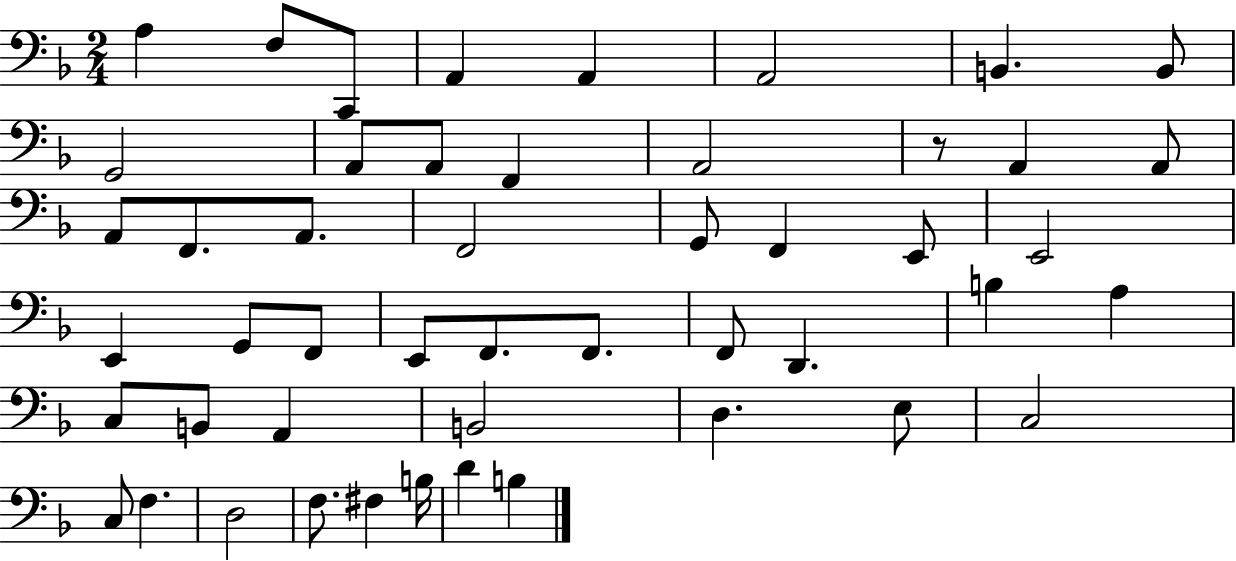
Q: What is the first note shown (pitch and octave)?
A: A3